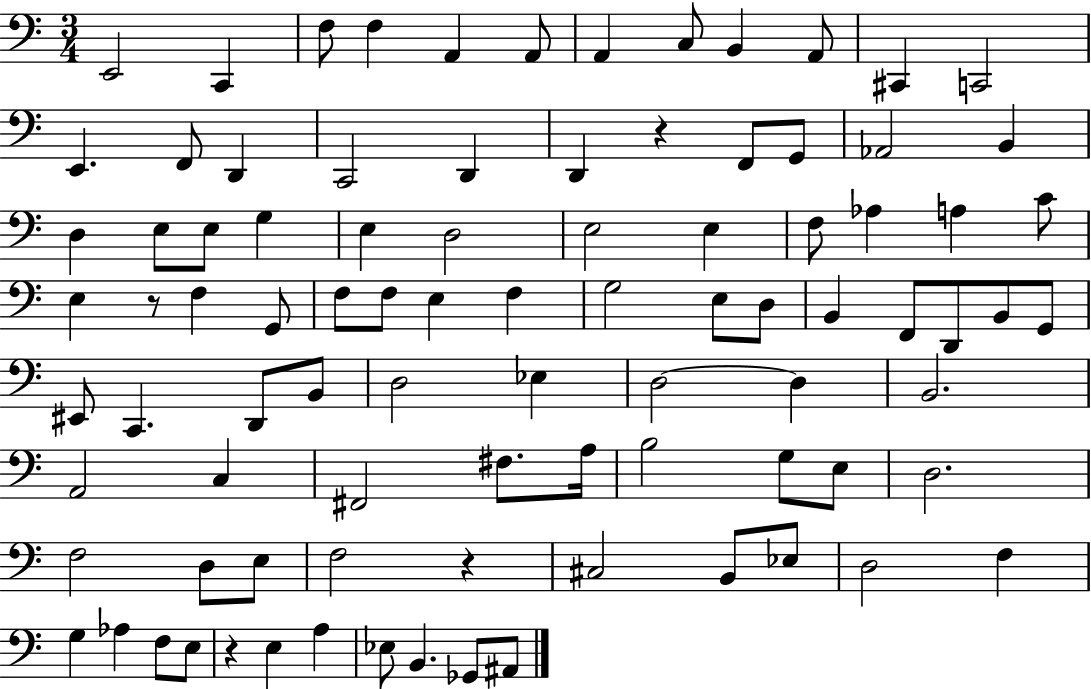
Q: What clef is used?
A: bass